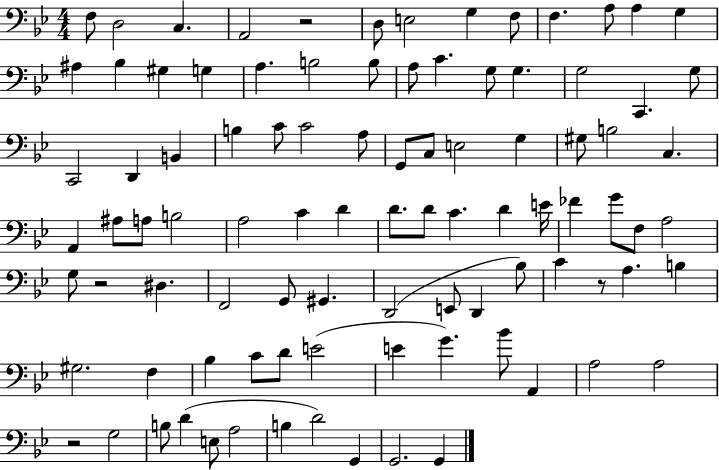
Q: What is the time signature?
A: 4/4